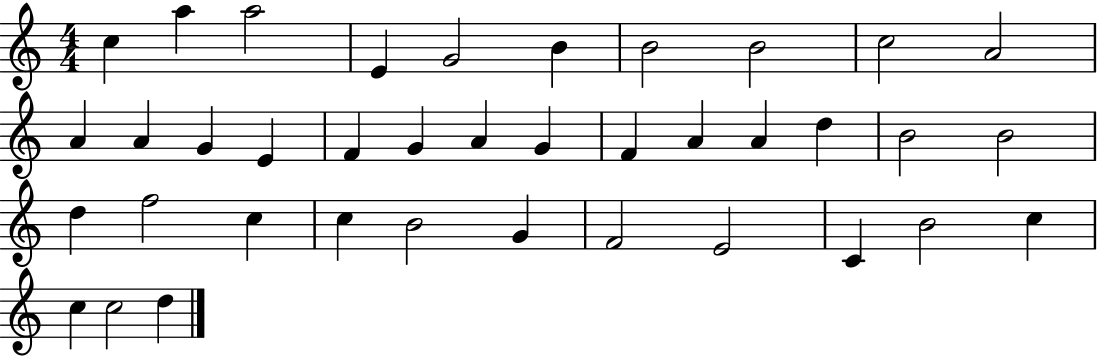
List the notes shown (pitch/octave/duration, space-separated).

C5/q A5/q A5/h E4/q G4/h B4/q B4/h B4/h C5/h A4/h A4/q A4/q G4/q E4/q F4/q G4/q A4/q G4/q F4/q A4/q A4/q D5/q B4/h B4/h D5/q F5/h C5/q C5/q B4/h G4/q F4/h E4/h C4/q B4/h C5/q C5/q C5/h D5/q